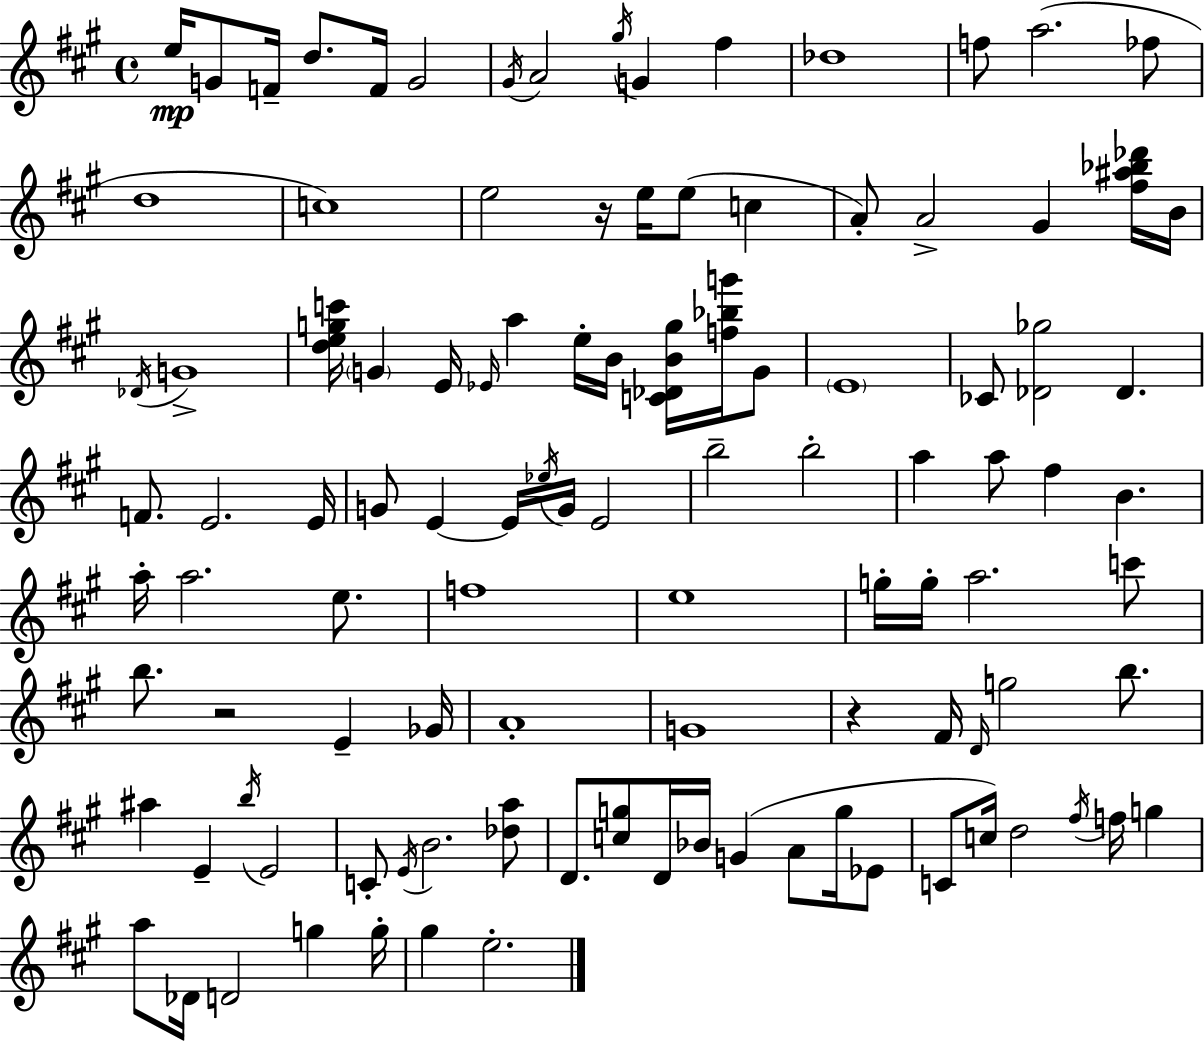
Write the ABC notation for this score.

X:1
T:
M:C
L:1/8
K:A
!mp!e/2 =G !tenuto!=F/2 d3/2 =F/2 =G4 | {/G/2} A4 {/g/2} =G2 f2 | _d8 | =f (a6 _f |
d8 | =c8) | e4 z/2 e/2 (e =c2 | .A) !accent!A4 G2 [f^a_b_d']/2 =B/2 |
{/_D/2} !accent!=G8 | [de=g=c']/2 =G2 E/2 {_E/2} a2 .=e/2 B/2 [=C_DB=g]/2 [=f_b=g']/2 =G | E8 | _C [_D_g]4 _D3 |
=F3/2 E6 E/2 | =G E2- E/2 {/_e/2} =G/2 =E4 | !tenuto!b4 .b4 | a2 a f2 B3 |
.a/2 a6 e3/2 | =f8 | e8 | .=g/2 .=g/2 a6 =c' |
b3/2 z4 !tenuto!E2 _G/2 | .A8 | =G8 | z2 F/2 {D/2} =g4 b3/2 |
^a2 !tenuto!E2 {/b/2} E4 | .=C {/E/2} B6 [_da] | D3/2 [=c=g] D/2 _B/2 (=G2 A =g/2 _E | =C =c/2) d4 {/f/2} =f/2 =g2 |
a _D/2 =D4 =g2 .=g/2 | g2 .e6 |]